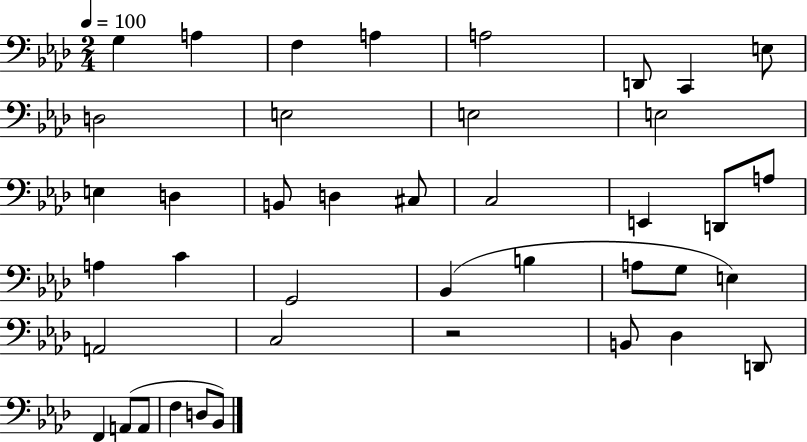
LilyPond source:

{
  \clef bass
  \numericTimeSignature
  \time 2/4
  \key aes \major
  \tempo 4 = 100
  g4 a4 | f4 a4 | a2 | d,8 c,4 e8 | \break d2 | e2 | e2 | e2 | \break e4 d4 | b,8 d4 cis8 | c2 | e,4 d,8 a8 | \break a4 c'4 | g,2 | bes,4( b4 | a8 g8 e4) | \break a,2 | c2 | r2 | b,8 des4 d,8 | \break f,4 a,8( a,8 | f4 d8 bes,8) | \bar "|."
}